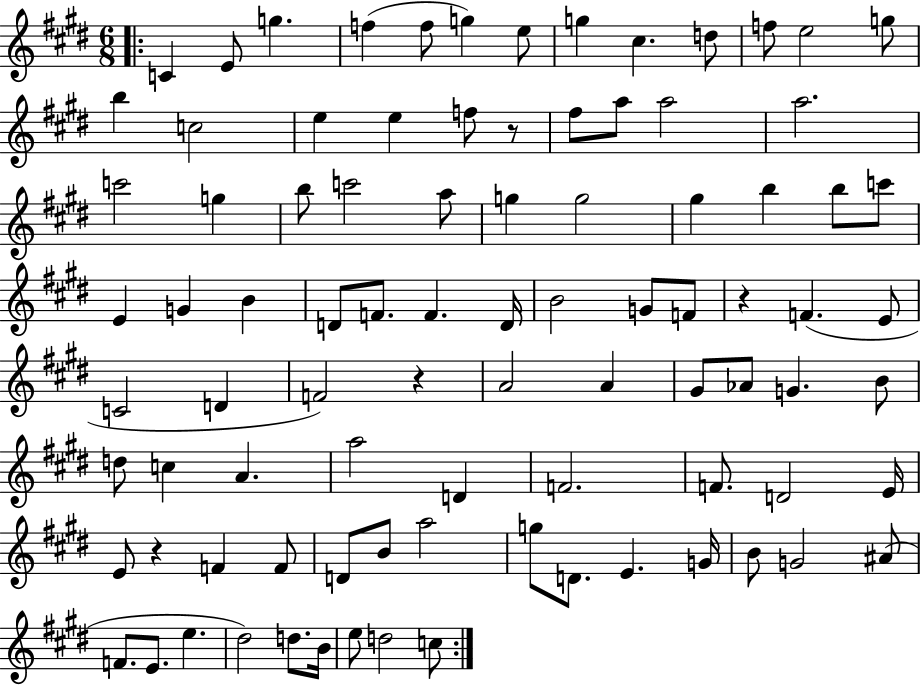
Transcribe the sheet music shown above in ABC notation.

X:1
T:
M:6/8
L:1/8
K:E
|: =C2 E =g3 | (=f2 =f =g2) e | =g2 c3 =d | =f e4 =g |
b2 =c4 | e2 e2 =f z | f a a4 | a6 |
=c'4 =g2 | b =c'4 a | =g2 =g4 | g2 b2 b =c' |
E2 =G2 B2 | =D =F3/2 =F3 =D/2 | B4 =G =F | z2 (=F3 E |
=C4 =D2 | =F4) z2 | A4 A2 | G _A =G3 B |
=d =c2 A3 | a4 =D2 | =F6 | =F3/2 =D4 E/2 |
E z2 =F2 =F | =D B a4 | =g =D3/2 E3 =G/2 | B =G4 (^A |
=F3/2 E3/2 e3 | d4) =d3/2 B/2 | e =d4 =c :|